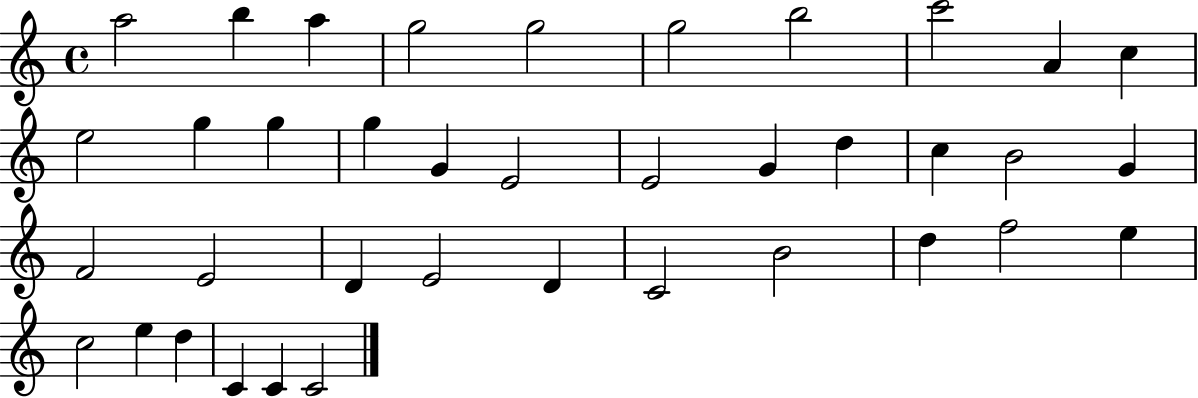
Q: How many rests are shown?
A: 0